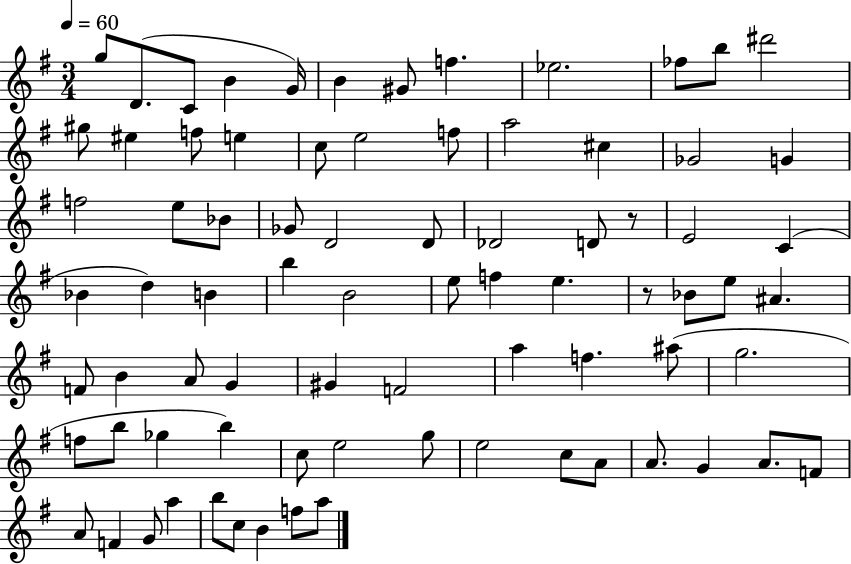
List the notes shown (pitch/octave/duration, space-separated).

G5/e D4/e. C4/e B4/q G4/s B4/q G#4/e F5/q. Eb5/h. Fb5/e B5/e D#6/h G#5/e E#5/q F5/e E5/q C5/e E5/h F5/e A5/h C#5/q Gb4/h G4/q F5/h E5/e Bb4/e Gb4/e D4/h D4/e Db4/h D4/e R/e E4/h C4/q Bb4/q D5/q B4/q B5/q B4/h E5/e F5/q E5/q. R/e Bb4/e E5/e A#4/q. F4/e B4/q A4/e G4/q G#4/q F4/h A5/q F5/q. A#5/e G5/h. F5/e B5/e Gb5/q B5/q C5/e E5/h G5/e E5/h C5/e A4/e A4/e. G4/q A4/e. F4/e A4/e F4/q G4/e A5/q B5/e C5/e B4/q F5/e A5/e